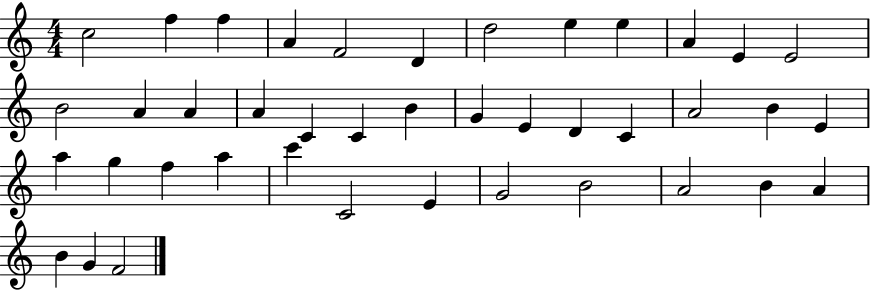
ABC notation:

X:1
T:
M:4/4
L:1/8
K:C
c4 f2 f2 | A2 F4 D2 | d4 e2 e2 | A2 E2 E4 |
B4 A2 A2 | A2 C2 C2 B2 | G2 E2 D2 C2 | A4 B2 E2 |
a2 g2 f2 a2 | c'2 C4 E2 | G4 B4 | A4 B2 A2 |
B2 G2 F4 |]